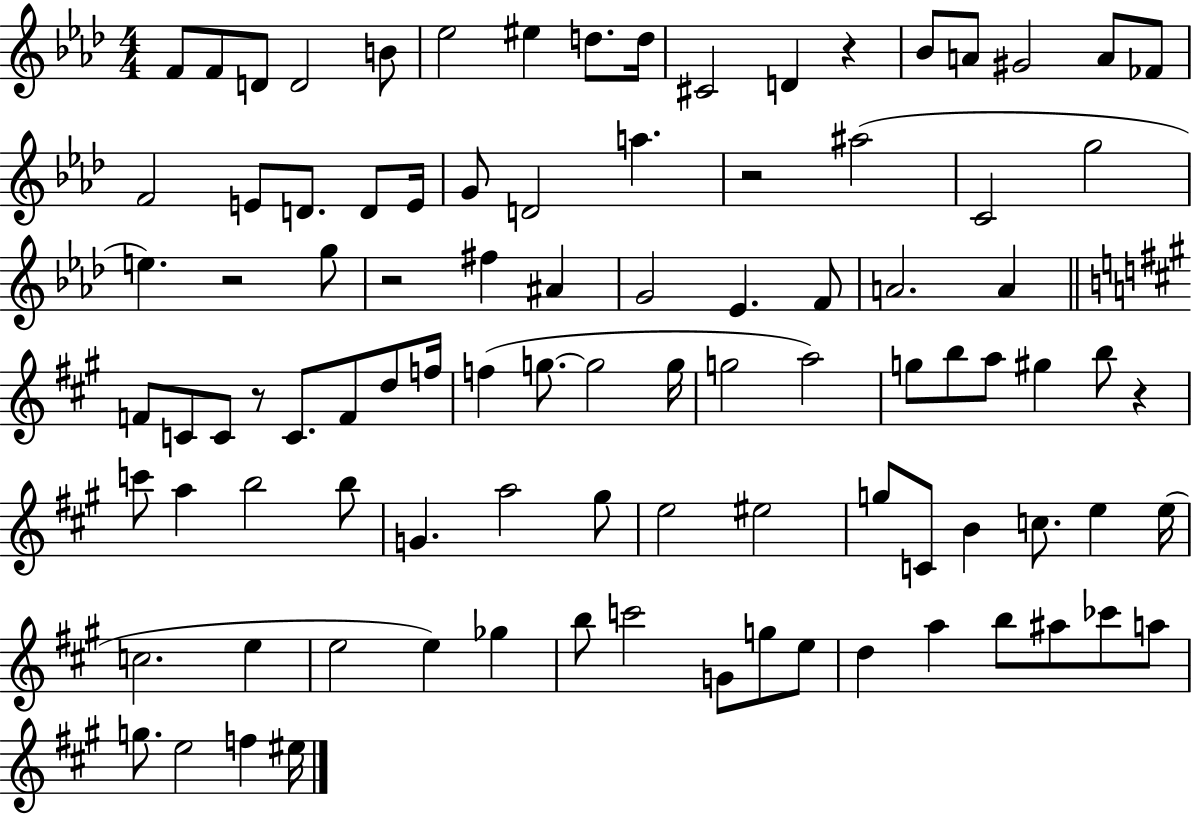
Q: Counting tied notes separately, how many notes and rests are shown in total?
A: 95